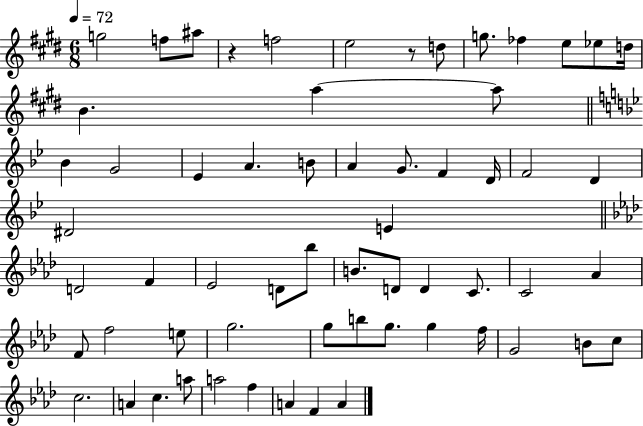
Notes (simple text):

G5/h F5/e A#5/e R/q F5/h E5/h R/e D5/e G5/e. Fb5/q E5/e Eb5/e D5/s B4/q. A5/q A5/e Bb4/q G4/h Eb4/q A4/q. B4/e A4/q G4/e. F4/q D4/s F4/h D4/q D#4/h E4/q D4/h F4/q Eb4/h D4/e Bb5/e B4/e. D4/e D4/q C4/e. C4/h Ab4/q F4/e F5/h E5/e G5/h. G5/e B5/e G5/e. G5/q F5/s G4/h B4/e C5/e C5/h. A4/q C5/q. A5/e A5/h F5/q A4/q F4/q A4/q